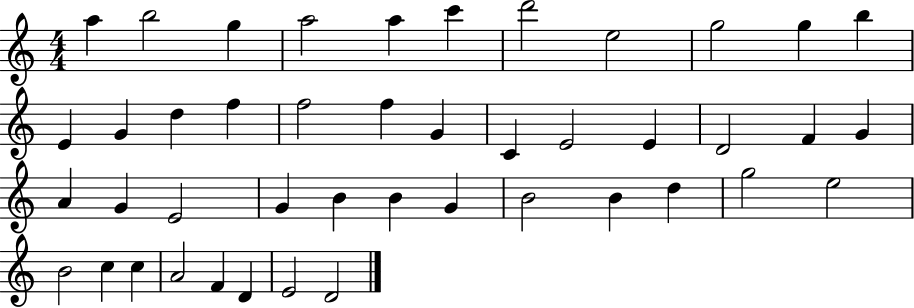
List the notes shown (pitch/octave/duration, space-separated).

A5/q B5/h G5/q A5/h A5/q C6/q D6/h E5/h G5/h G5/q B5/q E4/q G4/q D5/q F5/q F5/h F5/q G4/q C4/q E4/h E4/q D4/h F4/q G4/q A4/q G4/q E4/h G4/q B4/q B4/q G4/q B4/h B4/q D5/q G5/h E5/h B4/h C5/q C5/q A4/h F4/q D4/q E4/h D4/h